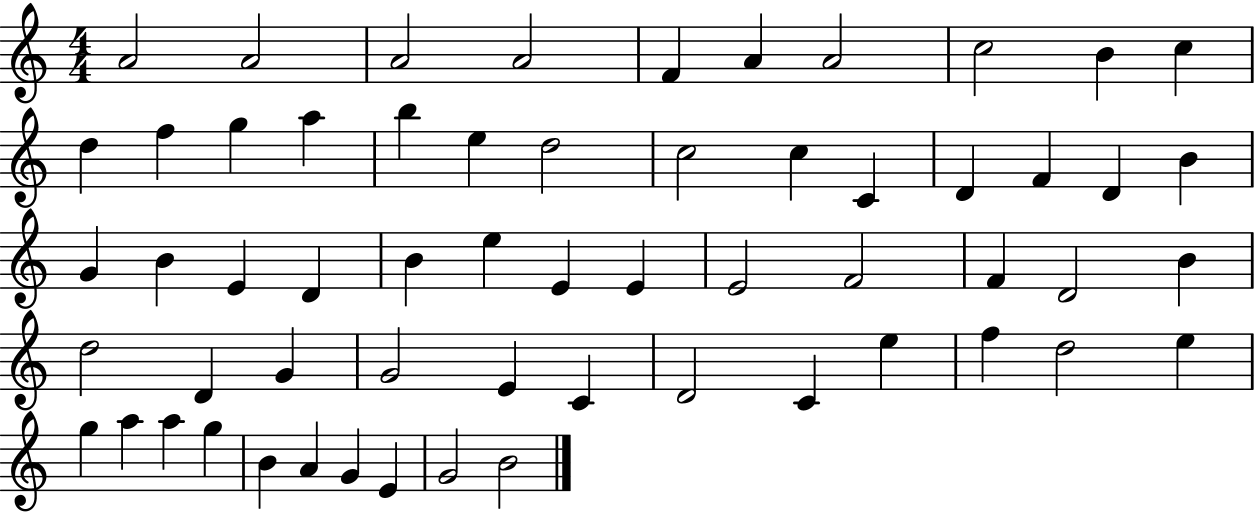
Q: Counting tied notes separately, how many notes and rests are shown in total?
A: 59